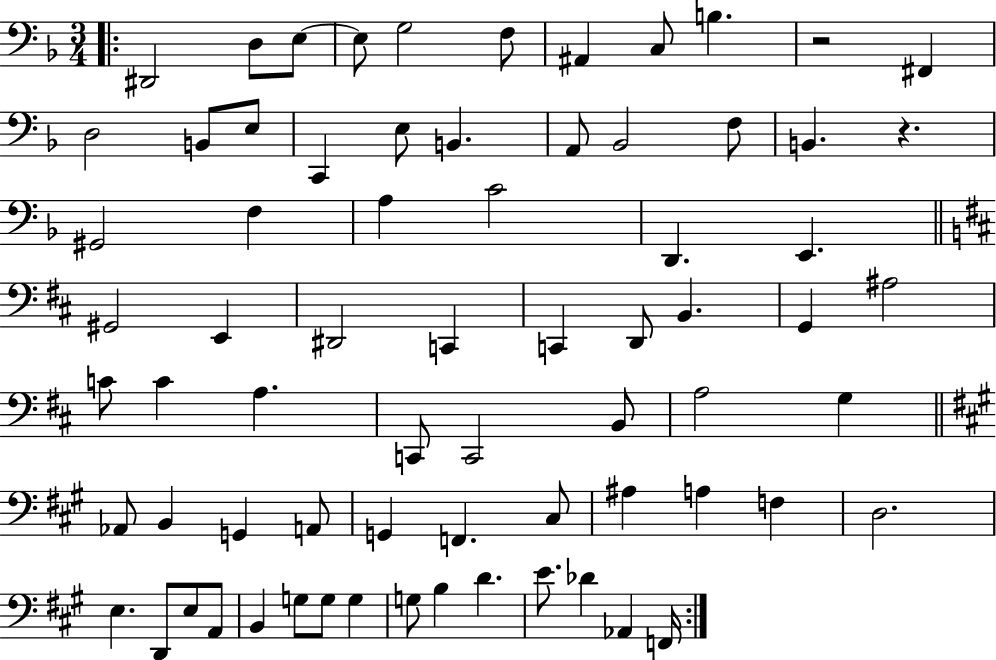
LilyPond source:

{
  \clef bass
  \numericTimeSignature
  \time 3/4
  \key f \major
  \repeat volta 2 { \bar ".|:" dis,2 d8 e8~ | e8 g2 f8 | ais,4 c8 b4. | r2 fis,4 | \break d2 b,8 e8 | c,4 e8 b,4. | a,8 bes,2 f8 | b,4. r4. | \break gis,2 f4 | a4 c'2 | d,4. e,4. | \bar "||" \break \key b \minor gis,2 e,4 | dis,2 c,4 | c,4 d,8 b,4. | g,4 ais2 | \break c'8 c'4 a4. | c,8 c,2 b,8 | a2 g4 | \bar "||" \break \key a \major aes,8 b,4 g,4 a,8 | g,4 f,4. cis8 | ais4 a4 f4 | d2. | \break e4. d,8 e8 a,8 | b,4 g8 g8 g4 | g8 b4 d'4. | e'8. des'4 aes,4 f,16 | \break }
}